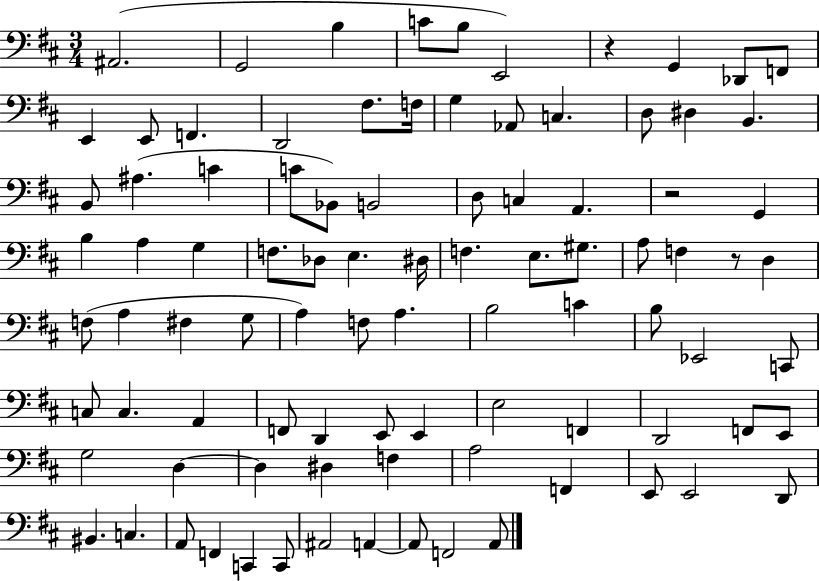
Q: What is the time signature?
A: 3/4